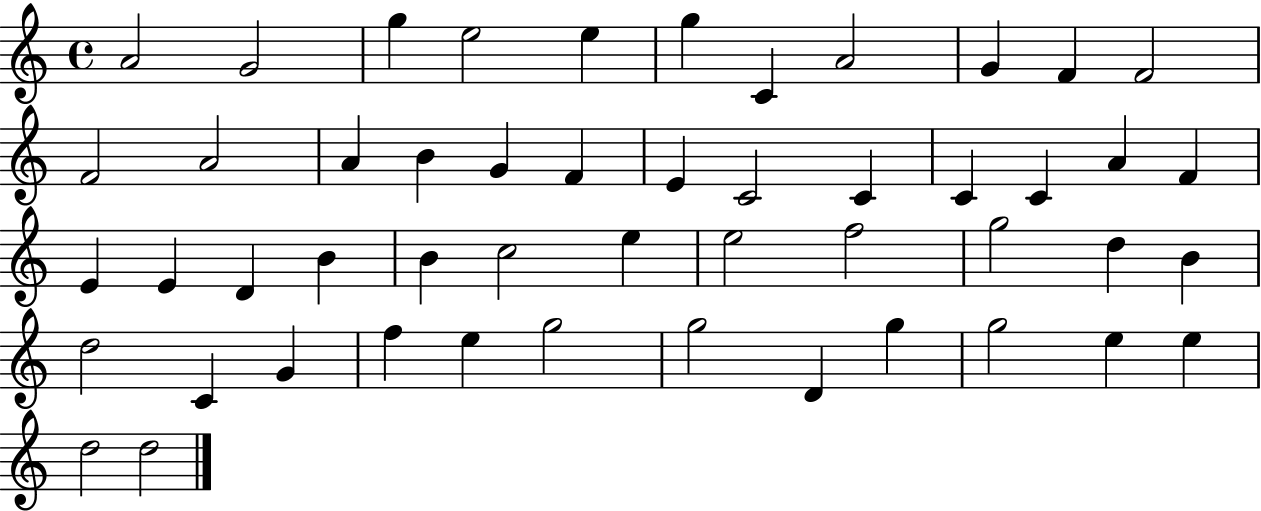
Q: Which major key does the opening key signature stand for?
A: C major